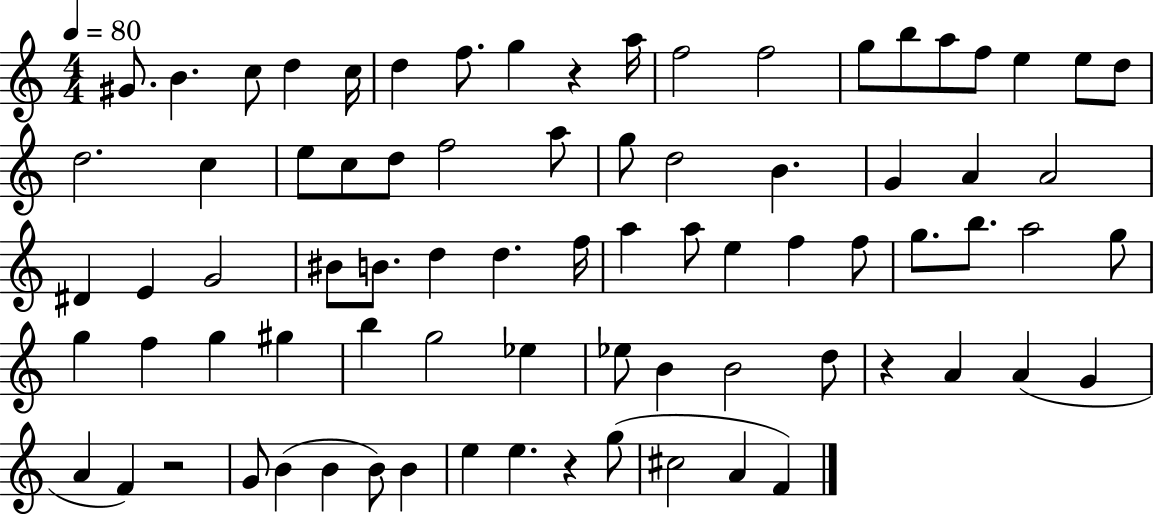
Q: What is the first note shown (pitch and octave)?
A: G#4